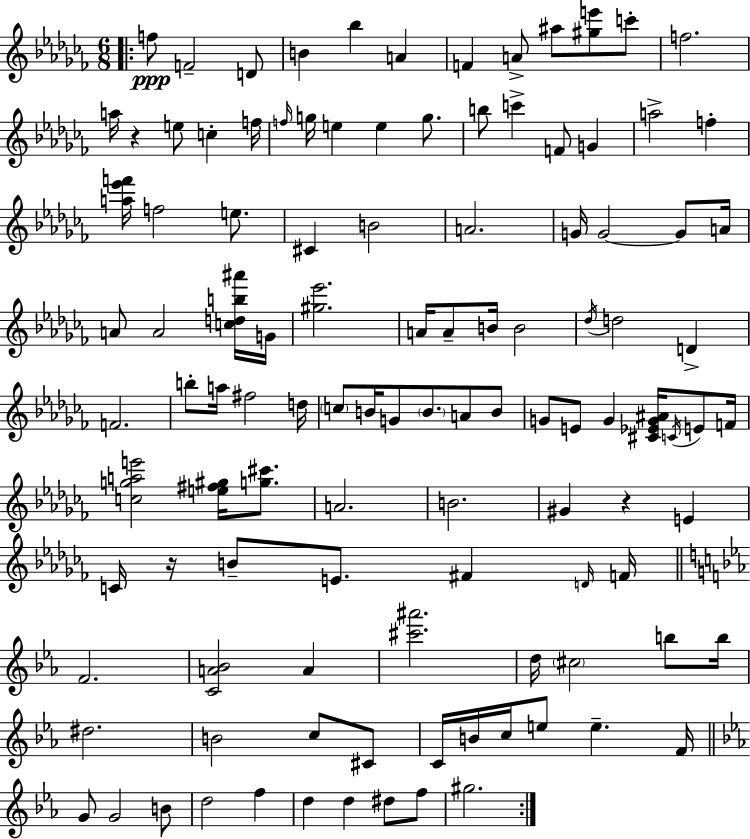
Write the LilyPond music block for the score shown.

{
  \clef treble
  \numericTimeSignature
  \time 6/8
  \key aes \minor
  \repeat volta 2 { \bar ".|:" f''8\ppp f'2-- d'8 | b'4 bes''4 a'4 | f'4 a'8-> ais''8 <gis'' e'''>8 c'''8-. | f''2. | \break a''16 r4 e''8 c''4-. f''16 | \grace { f''16 } g''16 e''4 e''4 g''8. | b''8 c'''4-> f'8 g'4 | a''2-> f''4-. | \break <a'' ees''' f'''>16 f''2 e''8. | cis'4 b'2 | a'2. | g'16 g'2~ g'8 a'16 | \break a'8 a'2 <c'' d'' b'' ais'''>16 g'16 | <gis'' ees'''>2. | a'16 a'8-- b'16 b'2 | \acciaccatura { des''16 } d''2 d'4-> | \break f'2. | b''8-. a''16 fis''2 d''16 | \parenthesize c''8 b'16 g'8 \parenthesize b'8. a'8 b'8 | g'8 e'8 g'4 <cis' ees' g' ais'>16 \acciaccatura { c'16 } e'8 f'16 | \break <c'' g'' a'' e'''>2 <e'' fis'' gis''>16 <g'' cis'''>8. | a'2. | b'2. | gis'4 r4 e'4 | \break c'16 r16 b'8-- e'8. fis'4 \grace { d'16 } f'16 | \bar "||" \break \key c \minor f'2. | <c' a' bes'>2 a'4 | <cis''' ais'''>2. | d''16 \parenthesize cis''2 b''8 b''16 | \break dis''2. | b'2 c''8 cis'8 | c'16 b'16 c''16 e''8 e''4.-- f'16 | \bar "||" \break \key ees \major g'8 g'2 b'8 | d''2 f''4 | d''4 d''4 dis''8 f''8 | gis''2. | \break }
}